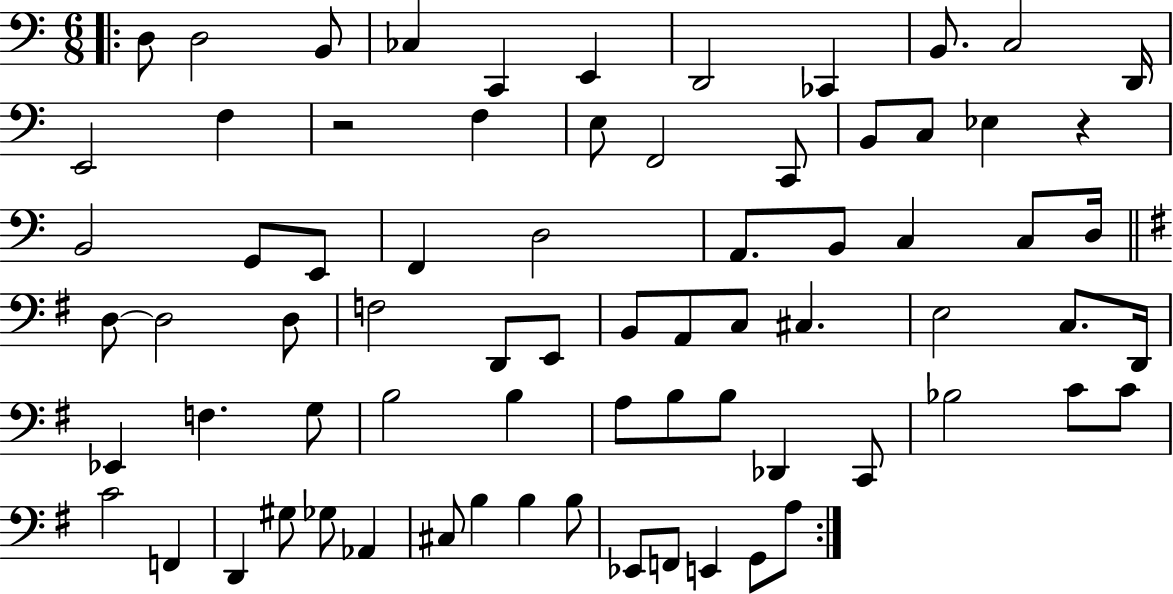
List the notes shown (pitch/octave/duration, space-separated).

D3/e D3/h B2/e Cb3/q C2/q E2/q D2/h Cb2/q B2/e. C3/h D2/s E2/h F3/q R/h F3/q E3/e F2/h C2/e B2/e C3/e Eb3/q R/q B2/h G2/e E2/e F2/q D3/h A2/e. B2/e C3/q C3/e D3/s D3/e D3/h D3/e F3/h D2/e E2/e B2/e A2/e C3/e C#3/q. E3/h C3/e. D2/s Eb2/q F3/q. G3/e B3/h B3/q A3/e B3/e B3/e Db2/q C2/e Bb3/h C4/e C4/e C4/h F2/q D2/q G#3/e Gb3/e Ab2/q C#3/e B3/q B3/q B3/e Eb2/e F2/e E2/q G2/e A3/e